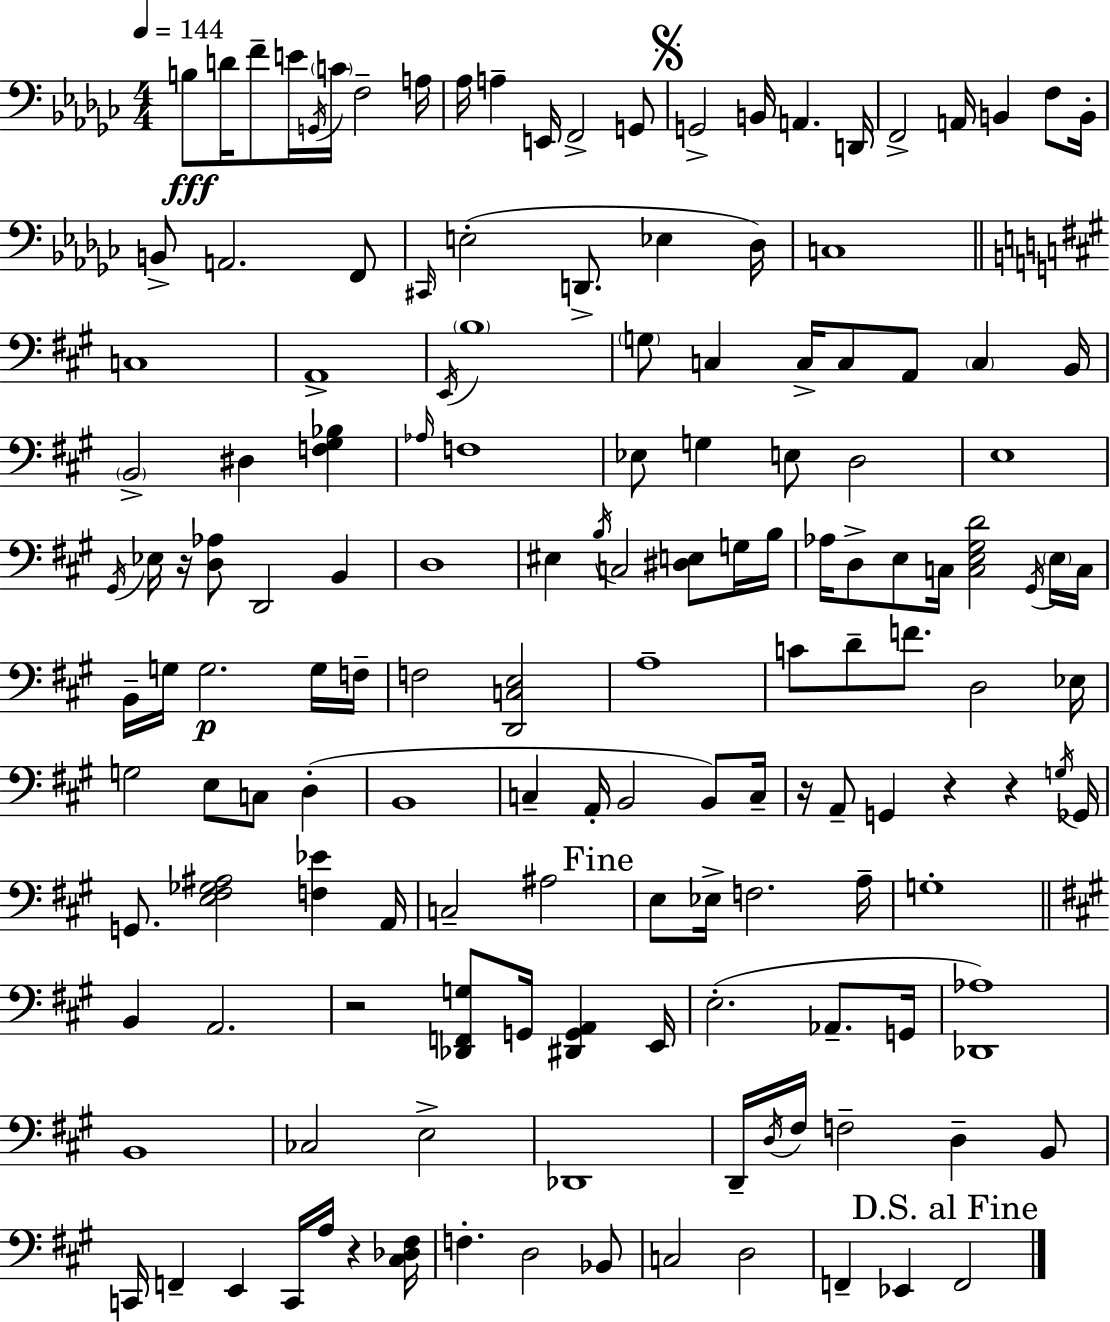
X:1
T:
M:4/4
L:1/8
Q:1/4=144
K:Ebm clef=bass
!fff!=B, =D/2 !tenuto!F =E/2 {/=G,,/2} =C/2 !tenuto!F,4 =A,/2 | A,/2 !tenuto!=A,2 =E,,/2 !accent!F,,4 =G,, !segno!| !accent!=G,,4 =B,,/2 =A,,3 =D,,/2 | !accent!F,,4 =A,,/2 =B,,2 F, .=B,,/2 |
!accent!=B,, =A,,6 F,, | {^C,,/2} (.=E,4 !accent!=D,,3/2 _E,2 _D,/2) | =C,8 ||
K:A clef=bass
=C,8 | !accent!A,,8 | {/E,,/2} B,8 | =G, =C,2 !accent!=C,/2 =C, A,, =C,2 B,,/2 |
!accent!B,,4 ^D,2 [=F,G,_B,]2 | {_A,/2} =F,8 | _E, =G,2 =E, D,4 | E,8 |
{/G,,/2} _E,/2 z/2 [D,_A,] D,,4 B,,2 | D,8 | ^E,2 {/B,/2} =C,4 [^D,=E,] =G,/2 B,/2 | _A,/2 !accent!D, E, =C,/2 [=C,E,G,D]4 {/G,,/2} E,/2 =C,/2 |
!tenuto!B,,/2 =G,/2 !p!=G,6 =G,/2 !tenuto!=F,/2 | =F,4 [D,,=C,E,]4 | !tenuto!A,8 | =C !tenuto!D =F3/2 D,4 _E,/2 |
=G,4 E, =C, (.D,2 | B,,8 | !tenuto!=C,2 .A,,/2 B,,4 B,,) !tenuto!=C,/2 | z/2 !tenuto!A,, =G,,2 z2 z2 {/=G,/2} _G,,/2 |
=G,,3/2 [E,F,_G,^A,]4 [=F,_E]2 =A,,/2 | !tenuto!=C,4 ^A,4 "^Fine"| E, !accent!_E,/2 =F,6 !tenuto!A,/2 | .=G,8 ||
K:A clef=bass
B,,2 A,,6 | z4 [_D,,=F,,=G,] =G,,/2 [^D,,=G,,A,,]2 E,,/2 | (.E,6 !tenuto!_A,,3/2 =G,,/2 | [_D,,_A,]8) |
B,,8 | _C,4 !accent!E,4 | _D,,8 | !tenuto!D,,/2 {/D,/2} F,/2 !tenuto!=F,4 !tenuto!D,2 B,, |
=C,,/2 !tenuto!=F,,2 E,,2 =C,,/2 A,/2 z2 [^C,_D,^F,]/2 | .=F,3 D,4 _B,, | =C,4 D,4 | !tenuto!=F,,2 _E,,2 =F,,4 "^D.S. al Fine"|]